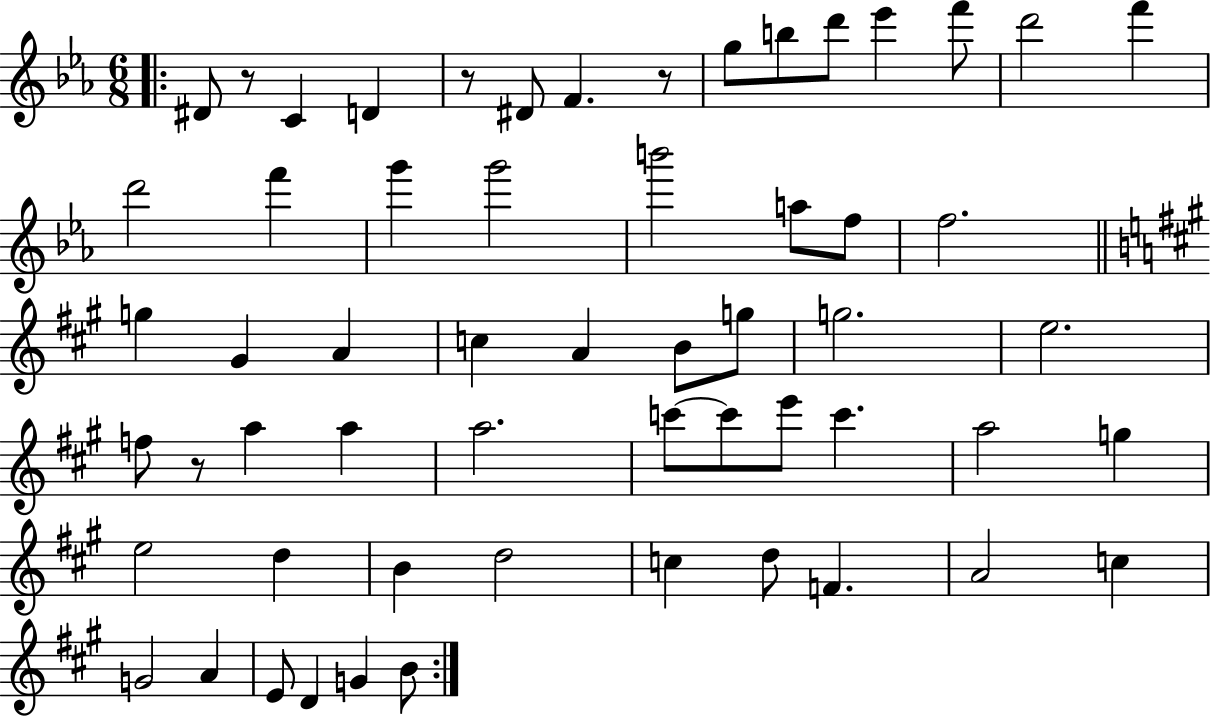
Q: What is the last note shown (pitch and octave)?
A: B4